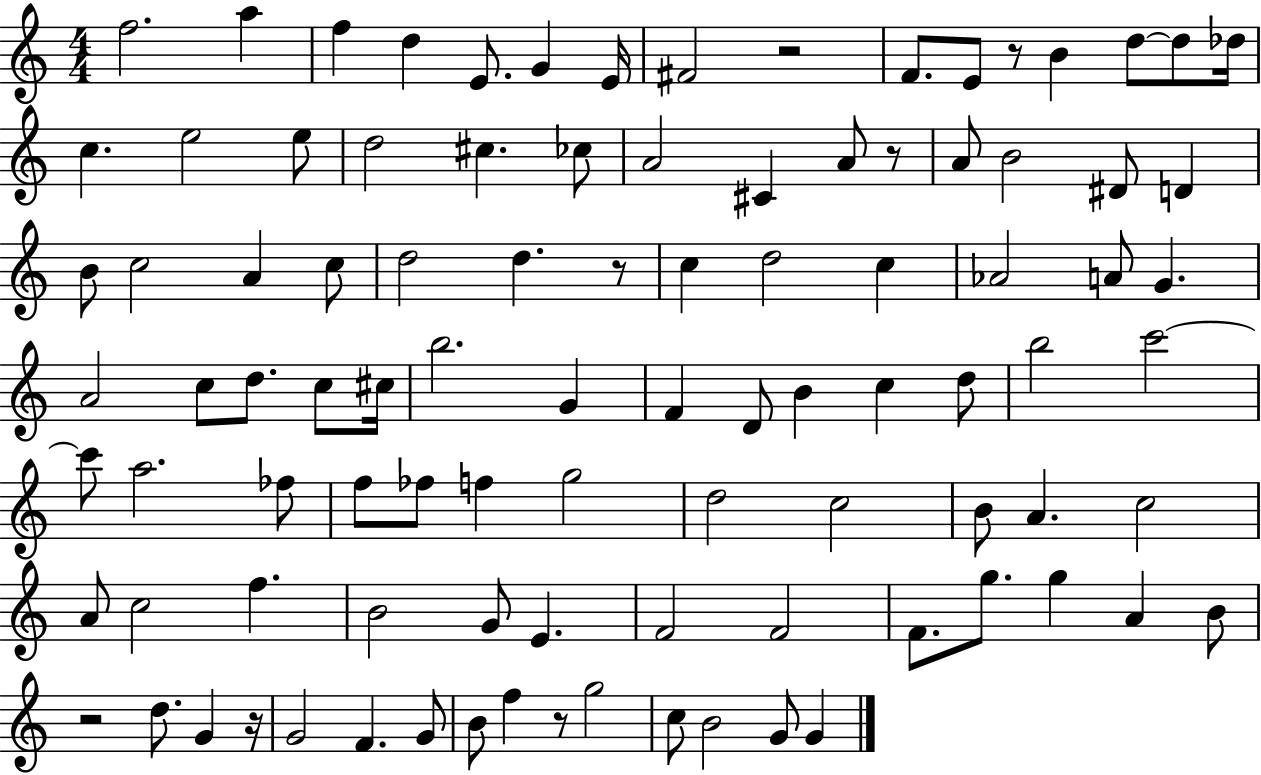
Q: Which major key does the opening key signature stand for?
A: C major